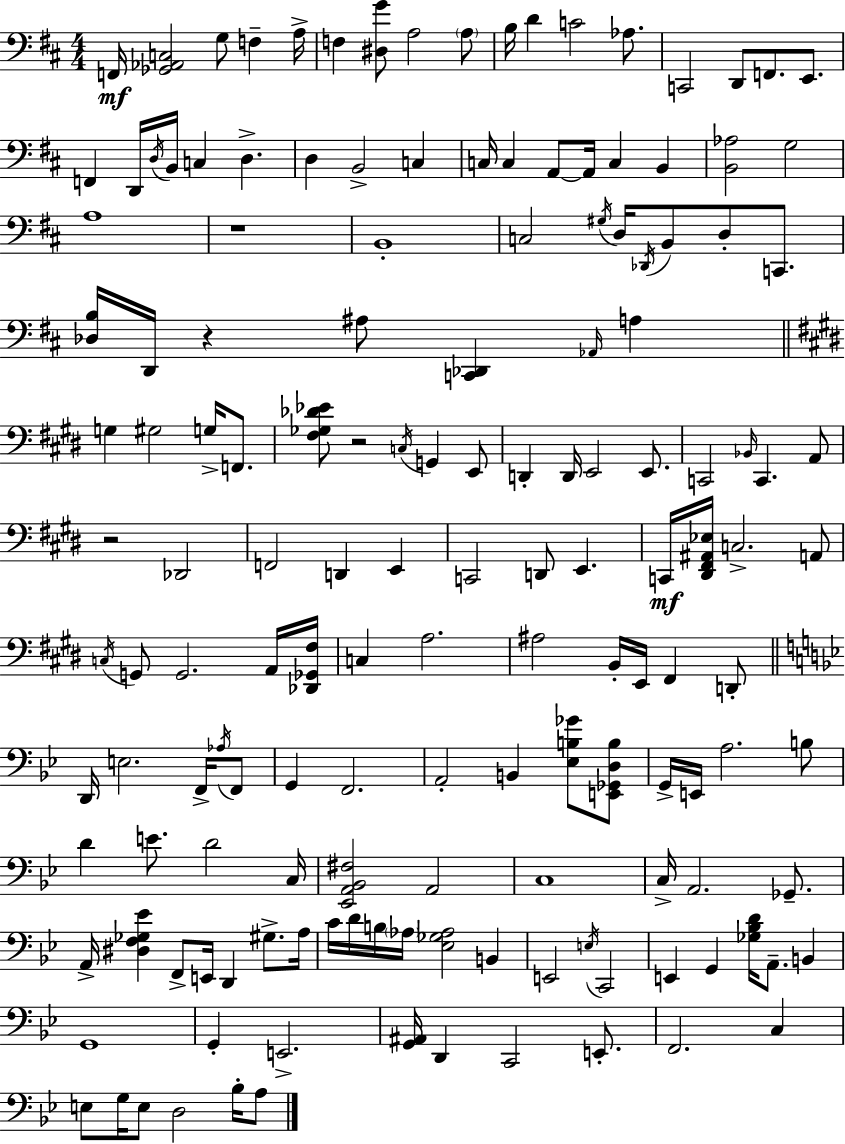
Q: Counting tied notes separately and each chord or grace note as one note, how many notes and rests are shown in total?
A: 153